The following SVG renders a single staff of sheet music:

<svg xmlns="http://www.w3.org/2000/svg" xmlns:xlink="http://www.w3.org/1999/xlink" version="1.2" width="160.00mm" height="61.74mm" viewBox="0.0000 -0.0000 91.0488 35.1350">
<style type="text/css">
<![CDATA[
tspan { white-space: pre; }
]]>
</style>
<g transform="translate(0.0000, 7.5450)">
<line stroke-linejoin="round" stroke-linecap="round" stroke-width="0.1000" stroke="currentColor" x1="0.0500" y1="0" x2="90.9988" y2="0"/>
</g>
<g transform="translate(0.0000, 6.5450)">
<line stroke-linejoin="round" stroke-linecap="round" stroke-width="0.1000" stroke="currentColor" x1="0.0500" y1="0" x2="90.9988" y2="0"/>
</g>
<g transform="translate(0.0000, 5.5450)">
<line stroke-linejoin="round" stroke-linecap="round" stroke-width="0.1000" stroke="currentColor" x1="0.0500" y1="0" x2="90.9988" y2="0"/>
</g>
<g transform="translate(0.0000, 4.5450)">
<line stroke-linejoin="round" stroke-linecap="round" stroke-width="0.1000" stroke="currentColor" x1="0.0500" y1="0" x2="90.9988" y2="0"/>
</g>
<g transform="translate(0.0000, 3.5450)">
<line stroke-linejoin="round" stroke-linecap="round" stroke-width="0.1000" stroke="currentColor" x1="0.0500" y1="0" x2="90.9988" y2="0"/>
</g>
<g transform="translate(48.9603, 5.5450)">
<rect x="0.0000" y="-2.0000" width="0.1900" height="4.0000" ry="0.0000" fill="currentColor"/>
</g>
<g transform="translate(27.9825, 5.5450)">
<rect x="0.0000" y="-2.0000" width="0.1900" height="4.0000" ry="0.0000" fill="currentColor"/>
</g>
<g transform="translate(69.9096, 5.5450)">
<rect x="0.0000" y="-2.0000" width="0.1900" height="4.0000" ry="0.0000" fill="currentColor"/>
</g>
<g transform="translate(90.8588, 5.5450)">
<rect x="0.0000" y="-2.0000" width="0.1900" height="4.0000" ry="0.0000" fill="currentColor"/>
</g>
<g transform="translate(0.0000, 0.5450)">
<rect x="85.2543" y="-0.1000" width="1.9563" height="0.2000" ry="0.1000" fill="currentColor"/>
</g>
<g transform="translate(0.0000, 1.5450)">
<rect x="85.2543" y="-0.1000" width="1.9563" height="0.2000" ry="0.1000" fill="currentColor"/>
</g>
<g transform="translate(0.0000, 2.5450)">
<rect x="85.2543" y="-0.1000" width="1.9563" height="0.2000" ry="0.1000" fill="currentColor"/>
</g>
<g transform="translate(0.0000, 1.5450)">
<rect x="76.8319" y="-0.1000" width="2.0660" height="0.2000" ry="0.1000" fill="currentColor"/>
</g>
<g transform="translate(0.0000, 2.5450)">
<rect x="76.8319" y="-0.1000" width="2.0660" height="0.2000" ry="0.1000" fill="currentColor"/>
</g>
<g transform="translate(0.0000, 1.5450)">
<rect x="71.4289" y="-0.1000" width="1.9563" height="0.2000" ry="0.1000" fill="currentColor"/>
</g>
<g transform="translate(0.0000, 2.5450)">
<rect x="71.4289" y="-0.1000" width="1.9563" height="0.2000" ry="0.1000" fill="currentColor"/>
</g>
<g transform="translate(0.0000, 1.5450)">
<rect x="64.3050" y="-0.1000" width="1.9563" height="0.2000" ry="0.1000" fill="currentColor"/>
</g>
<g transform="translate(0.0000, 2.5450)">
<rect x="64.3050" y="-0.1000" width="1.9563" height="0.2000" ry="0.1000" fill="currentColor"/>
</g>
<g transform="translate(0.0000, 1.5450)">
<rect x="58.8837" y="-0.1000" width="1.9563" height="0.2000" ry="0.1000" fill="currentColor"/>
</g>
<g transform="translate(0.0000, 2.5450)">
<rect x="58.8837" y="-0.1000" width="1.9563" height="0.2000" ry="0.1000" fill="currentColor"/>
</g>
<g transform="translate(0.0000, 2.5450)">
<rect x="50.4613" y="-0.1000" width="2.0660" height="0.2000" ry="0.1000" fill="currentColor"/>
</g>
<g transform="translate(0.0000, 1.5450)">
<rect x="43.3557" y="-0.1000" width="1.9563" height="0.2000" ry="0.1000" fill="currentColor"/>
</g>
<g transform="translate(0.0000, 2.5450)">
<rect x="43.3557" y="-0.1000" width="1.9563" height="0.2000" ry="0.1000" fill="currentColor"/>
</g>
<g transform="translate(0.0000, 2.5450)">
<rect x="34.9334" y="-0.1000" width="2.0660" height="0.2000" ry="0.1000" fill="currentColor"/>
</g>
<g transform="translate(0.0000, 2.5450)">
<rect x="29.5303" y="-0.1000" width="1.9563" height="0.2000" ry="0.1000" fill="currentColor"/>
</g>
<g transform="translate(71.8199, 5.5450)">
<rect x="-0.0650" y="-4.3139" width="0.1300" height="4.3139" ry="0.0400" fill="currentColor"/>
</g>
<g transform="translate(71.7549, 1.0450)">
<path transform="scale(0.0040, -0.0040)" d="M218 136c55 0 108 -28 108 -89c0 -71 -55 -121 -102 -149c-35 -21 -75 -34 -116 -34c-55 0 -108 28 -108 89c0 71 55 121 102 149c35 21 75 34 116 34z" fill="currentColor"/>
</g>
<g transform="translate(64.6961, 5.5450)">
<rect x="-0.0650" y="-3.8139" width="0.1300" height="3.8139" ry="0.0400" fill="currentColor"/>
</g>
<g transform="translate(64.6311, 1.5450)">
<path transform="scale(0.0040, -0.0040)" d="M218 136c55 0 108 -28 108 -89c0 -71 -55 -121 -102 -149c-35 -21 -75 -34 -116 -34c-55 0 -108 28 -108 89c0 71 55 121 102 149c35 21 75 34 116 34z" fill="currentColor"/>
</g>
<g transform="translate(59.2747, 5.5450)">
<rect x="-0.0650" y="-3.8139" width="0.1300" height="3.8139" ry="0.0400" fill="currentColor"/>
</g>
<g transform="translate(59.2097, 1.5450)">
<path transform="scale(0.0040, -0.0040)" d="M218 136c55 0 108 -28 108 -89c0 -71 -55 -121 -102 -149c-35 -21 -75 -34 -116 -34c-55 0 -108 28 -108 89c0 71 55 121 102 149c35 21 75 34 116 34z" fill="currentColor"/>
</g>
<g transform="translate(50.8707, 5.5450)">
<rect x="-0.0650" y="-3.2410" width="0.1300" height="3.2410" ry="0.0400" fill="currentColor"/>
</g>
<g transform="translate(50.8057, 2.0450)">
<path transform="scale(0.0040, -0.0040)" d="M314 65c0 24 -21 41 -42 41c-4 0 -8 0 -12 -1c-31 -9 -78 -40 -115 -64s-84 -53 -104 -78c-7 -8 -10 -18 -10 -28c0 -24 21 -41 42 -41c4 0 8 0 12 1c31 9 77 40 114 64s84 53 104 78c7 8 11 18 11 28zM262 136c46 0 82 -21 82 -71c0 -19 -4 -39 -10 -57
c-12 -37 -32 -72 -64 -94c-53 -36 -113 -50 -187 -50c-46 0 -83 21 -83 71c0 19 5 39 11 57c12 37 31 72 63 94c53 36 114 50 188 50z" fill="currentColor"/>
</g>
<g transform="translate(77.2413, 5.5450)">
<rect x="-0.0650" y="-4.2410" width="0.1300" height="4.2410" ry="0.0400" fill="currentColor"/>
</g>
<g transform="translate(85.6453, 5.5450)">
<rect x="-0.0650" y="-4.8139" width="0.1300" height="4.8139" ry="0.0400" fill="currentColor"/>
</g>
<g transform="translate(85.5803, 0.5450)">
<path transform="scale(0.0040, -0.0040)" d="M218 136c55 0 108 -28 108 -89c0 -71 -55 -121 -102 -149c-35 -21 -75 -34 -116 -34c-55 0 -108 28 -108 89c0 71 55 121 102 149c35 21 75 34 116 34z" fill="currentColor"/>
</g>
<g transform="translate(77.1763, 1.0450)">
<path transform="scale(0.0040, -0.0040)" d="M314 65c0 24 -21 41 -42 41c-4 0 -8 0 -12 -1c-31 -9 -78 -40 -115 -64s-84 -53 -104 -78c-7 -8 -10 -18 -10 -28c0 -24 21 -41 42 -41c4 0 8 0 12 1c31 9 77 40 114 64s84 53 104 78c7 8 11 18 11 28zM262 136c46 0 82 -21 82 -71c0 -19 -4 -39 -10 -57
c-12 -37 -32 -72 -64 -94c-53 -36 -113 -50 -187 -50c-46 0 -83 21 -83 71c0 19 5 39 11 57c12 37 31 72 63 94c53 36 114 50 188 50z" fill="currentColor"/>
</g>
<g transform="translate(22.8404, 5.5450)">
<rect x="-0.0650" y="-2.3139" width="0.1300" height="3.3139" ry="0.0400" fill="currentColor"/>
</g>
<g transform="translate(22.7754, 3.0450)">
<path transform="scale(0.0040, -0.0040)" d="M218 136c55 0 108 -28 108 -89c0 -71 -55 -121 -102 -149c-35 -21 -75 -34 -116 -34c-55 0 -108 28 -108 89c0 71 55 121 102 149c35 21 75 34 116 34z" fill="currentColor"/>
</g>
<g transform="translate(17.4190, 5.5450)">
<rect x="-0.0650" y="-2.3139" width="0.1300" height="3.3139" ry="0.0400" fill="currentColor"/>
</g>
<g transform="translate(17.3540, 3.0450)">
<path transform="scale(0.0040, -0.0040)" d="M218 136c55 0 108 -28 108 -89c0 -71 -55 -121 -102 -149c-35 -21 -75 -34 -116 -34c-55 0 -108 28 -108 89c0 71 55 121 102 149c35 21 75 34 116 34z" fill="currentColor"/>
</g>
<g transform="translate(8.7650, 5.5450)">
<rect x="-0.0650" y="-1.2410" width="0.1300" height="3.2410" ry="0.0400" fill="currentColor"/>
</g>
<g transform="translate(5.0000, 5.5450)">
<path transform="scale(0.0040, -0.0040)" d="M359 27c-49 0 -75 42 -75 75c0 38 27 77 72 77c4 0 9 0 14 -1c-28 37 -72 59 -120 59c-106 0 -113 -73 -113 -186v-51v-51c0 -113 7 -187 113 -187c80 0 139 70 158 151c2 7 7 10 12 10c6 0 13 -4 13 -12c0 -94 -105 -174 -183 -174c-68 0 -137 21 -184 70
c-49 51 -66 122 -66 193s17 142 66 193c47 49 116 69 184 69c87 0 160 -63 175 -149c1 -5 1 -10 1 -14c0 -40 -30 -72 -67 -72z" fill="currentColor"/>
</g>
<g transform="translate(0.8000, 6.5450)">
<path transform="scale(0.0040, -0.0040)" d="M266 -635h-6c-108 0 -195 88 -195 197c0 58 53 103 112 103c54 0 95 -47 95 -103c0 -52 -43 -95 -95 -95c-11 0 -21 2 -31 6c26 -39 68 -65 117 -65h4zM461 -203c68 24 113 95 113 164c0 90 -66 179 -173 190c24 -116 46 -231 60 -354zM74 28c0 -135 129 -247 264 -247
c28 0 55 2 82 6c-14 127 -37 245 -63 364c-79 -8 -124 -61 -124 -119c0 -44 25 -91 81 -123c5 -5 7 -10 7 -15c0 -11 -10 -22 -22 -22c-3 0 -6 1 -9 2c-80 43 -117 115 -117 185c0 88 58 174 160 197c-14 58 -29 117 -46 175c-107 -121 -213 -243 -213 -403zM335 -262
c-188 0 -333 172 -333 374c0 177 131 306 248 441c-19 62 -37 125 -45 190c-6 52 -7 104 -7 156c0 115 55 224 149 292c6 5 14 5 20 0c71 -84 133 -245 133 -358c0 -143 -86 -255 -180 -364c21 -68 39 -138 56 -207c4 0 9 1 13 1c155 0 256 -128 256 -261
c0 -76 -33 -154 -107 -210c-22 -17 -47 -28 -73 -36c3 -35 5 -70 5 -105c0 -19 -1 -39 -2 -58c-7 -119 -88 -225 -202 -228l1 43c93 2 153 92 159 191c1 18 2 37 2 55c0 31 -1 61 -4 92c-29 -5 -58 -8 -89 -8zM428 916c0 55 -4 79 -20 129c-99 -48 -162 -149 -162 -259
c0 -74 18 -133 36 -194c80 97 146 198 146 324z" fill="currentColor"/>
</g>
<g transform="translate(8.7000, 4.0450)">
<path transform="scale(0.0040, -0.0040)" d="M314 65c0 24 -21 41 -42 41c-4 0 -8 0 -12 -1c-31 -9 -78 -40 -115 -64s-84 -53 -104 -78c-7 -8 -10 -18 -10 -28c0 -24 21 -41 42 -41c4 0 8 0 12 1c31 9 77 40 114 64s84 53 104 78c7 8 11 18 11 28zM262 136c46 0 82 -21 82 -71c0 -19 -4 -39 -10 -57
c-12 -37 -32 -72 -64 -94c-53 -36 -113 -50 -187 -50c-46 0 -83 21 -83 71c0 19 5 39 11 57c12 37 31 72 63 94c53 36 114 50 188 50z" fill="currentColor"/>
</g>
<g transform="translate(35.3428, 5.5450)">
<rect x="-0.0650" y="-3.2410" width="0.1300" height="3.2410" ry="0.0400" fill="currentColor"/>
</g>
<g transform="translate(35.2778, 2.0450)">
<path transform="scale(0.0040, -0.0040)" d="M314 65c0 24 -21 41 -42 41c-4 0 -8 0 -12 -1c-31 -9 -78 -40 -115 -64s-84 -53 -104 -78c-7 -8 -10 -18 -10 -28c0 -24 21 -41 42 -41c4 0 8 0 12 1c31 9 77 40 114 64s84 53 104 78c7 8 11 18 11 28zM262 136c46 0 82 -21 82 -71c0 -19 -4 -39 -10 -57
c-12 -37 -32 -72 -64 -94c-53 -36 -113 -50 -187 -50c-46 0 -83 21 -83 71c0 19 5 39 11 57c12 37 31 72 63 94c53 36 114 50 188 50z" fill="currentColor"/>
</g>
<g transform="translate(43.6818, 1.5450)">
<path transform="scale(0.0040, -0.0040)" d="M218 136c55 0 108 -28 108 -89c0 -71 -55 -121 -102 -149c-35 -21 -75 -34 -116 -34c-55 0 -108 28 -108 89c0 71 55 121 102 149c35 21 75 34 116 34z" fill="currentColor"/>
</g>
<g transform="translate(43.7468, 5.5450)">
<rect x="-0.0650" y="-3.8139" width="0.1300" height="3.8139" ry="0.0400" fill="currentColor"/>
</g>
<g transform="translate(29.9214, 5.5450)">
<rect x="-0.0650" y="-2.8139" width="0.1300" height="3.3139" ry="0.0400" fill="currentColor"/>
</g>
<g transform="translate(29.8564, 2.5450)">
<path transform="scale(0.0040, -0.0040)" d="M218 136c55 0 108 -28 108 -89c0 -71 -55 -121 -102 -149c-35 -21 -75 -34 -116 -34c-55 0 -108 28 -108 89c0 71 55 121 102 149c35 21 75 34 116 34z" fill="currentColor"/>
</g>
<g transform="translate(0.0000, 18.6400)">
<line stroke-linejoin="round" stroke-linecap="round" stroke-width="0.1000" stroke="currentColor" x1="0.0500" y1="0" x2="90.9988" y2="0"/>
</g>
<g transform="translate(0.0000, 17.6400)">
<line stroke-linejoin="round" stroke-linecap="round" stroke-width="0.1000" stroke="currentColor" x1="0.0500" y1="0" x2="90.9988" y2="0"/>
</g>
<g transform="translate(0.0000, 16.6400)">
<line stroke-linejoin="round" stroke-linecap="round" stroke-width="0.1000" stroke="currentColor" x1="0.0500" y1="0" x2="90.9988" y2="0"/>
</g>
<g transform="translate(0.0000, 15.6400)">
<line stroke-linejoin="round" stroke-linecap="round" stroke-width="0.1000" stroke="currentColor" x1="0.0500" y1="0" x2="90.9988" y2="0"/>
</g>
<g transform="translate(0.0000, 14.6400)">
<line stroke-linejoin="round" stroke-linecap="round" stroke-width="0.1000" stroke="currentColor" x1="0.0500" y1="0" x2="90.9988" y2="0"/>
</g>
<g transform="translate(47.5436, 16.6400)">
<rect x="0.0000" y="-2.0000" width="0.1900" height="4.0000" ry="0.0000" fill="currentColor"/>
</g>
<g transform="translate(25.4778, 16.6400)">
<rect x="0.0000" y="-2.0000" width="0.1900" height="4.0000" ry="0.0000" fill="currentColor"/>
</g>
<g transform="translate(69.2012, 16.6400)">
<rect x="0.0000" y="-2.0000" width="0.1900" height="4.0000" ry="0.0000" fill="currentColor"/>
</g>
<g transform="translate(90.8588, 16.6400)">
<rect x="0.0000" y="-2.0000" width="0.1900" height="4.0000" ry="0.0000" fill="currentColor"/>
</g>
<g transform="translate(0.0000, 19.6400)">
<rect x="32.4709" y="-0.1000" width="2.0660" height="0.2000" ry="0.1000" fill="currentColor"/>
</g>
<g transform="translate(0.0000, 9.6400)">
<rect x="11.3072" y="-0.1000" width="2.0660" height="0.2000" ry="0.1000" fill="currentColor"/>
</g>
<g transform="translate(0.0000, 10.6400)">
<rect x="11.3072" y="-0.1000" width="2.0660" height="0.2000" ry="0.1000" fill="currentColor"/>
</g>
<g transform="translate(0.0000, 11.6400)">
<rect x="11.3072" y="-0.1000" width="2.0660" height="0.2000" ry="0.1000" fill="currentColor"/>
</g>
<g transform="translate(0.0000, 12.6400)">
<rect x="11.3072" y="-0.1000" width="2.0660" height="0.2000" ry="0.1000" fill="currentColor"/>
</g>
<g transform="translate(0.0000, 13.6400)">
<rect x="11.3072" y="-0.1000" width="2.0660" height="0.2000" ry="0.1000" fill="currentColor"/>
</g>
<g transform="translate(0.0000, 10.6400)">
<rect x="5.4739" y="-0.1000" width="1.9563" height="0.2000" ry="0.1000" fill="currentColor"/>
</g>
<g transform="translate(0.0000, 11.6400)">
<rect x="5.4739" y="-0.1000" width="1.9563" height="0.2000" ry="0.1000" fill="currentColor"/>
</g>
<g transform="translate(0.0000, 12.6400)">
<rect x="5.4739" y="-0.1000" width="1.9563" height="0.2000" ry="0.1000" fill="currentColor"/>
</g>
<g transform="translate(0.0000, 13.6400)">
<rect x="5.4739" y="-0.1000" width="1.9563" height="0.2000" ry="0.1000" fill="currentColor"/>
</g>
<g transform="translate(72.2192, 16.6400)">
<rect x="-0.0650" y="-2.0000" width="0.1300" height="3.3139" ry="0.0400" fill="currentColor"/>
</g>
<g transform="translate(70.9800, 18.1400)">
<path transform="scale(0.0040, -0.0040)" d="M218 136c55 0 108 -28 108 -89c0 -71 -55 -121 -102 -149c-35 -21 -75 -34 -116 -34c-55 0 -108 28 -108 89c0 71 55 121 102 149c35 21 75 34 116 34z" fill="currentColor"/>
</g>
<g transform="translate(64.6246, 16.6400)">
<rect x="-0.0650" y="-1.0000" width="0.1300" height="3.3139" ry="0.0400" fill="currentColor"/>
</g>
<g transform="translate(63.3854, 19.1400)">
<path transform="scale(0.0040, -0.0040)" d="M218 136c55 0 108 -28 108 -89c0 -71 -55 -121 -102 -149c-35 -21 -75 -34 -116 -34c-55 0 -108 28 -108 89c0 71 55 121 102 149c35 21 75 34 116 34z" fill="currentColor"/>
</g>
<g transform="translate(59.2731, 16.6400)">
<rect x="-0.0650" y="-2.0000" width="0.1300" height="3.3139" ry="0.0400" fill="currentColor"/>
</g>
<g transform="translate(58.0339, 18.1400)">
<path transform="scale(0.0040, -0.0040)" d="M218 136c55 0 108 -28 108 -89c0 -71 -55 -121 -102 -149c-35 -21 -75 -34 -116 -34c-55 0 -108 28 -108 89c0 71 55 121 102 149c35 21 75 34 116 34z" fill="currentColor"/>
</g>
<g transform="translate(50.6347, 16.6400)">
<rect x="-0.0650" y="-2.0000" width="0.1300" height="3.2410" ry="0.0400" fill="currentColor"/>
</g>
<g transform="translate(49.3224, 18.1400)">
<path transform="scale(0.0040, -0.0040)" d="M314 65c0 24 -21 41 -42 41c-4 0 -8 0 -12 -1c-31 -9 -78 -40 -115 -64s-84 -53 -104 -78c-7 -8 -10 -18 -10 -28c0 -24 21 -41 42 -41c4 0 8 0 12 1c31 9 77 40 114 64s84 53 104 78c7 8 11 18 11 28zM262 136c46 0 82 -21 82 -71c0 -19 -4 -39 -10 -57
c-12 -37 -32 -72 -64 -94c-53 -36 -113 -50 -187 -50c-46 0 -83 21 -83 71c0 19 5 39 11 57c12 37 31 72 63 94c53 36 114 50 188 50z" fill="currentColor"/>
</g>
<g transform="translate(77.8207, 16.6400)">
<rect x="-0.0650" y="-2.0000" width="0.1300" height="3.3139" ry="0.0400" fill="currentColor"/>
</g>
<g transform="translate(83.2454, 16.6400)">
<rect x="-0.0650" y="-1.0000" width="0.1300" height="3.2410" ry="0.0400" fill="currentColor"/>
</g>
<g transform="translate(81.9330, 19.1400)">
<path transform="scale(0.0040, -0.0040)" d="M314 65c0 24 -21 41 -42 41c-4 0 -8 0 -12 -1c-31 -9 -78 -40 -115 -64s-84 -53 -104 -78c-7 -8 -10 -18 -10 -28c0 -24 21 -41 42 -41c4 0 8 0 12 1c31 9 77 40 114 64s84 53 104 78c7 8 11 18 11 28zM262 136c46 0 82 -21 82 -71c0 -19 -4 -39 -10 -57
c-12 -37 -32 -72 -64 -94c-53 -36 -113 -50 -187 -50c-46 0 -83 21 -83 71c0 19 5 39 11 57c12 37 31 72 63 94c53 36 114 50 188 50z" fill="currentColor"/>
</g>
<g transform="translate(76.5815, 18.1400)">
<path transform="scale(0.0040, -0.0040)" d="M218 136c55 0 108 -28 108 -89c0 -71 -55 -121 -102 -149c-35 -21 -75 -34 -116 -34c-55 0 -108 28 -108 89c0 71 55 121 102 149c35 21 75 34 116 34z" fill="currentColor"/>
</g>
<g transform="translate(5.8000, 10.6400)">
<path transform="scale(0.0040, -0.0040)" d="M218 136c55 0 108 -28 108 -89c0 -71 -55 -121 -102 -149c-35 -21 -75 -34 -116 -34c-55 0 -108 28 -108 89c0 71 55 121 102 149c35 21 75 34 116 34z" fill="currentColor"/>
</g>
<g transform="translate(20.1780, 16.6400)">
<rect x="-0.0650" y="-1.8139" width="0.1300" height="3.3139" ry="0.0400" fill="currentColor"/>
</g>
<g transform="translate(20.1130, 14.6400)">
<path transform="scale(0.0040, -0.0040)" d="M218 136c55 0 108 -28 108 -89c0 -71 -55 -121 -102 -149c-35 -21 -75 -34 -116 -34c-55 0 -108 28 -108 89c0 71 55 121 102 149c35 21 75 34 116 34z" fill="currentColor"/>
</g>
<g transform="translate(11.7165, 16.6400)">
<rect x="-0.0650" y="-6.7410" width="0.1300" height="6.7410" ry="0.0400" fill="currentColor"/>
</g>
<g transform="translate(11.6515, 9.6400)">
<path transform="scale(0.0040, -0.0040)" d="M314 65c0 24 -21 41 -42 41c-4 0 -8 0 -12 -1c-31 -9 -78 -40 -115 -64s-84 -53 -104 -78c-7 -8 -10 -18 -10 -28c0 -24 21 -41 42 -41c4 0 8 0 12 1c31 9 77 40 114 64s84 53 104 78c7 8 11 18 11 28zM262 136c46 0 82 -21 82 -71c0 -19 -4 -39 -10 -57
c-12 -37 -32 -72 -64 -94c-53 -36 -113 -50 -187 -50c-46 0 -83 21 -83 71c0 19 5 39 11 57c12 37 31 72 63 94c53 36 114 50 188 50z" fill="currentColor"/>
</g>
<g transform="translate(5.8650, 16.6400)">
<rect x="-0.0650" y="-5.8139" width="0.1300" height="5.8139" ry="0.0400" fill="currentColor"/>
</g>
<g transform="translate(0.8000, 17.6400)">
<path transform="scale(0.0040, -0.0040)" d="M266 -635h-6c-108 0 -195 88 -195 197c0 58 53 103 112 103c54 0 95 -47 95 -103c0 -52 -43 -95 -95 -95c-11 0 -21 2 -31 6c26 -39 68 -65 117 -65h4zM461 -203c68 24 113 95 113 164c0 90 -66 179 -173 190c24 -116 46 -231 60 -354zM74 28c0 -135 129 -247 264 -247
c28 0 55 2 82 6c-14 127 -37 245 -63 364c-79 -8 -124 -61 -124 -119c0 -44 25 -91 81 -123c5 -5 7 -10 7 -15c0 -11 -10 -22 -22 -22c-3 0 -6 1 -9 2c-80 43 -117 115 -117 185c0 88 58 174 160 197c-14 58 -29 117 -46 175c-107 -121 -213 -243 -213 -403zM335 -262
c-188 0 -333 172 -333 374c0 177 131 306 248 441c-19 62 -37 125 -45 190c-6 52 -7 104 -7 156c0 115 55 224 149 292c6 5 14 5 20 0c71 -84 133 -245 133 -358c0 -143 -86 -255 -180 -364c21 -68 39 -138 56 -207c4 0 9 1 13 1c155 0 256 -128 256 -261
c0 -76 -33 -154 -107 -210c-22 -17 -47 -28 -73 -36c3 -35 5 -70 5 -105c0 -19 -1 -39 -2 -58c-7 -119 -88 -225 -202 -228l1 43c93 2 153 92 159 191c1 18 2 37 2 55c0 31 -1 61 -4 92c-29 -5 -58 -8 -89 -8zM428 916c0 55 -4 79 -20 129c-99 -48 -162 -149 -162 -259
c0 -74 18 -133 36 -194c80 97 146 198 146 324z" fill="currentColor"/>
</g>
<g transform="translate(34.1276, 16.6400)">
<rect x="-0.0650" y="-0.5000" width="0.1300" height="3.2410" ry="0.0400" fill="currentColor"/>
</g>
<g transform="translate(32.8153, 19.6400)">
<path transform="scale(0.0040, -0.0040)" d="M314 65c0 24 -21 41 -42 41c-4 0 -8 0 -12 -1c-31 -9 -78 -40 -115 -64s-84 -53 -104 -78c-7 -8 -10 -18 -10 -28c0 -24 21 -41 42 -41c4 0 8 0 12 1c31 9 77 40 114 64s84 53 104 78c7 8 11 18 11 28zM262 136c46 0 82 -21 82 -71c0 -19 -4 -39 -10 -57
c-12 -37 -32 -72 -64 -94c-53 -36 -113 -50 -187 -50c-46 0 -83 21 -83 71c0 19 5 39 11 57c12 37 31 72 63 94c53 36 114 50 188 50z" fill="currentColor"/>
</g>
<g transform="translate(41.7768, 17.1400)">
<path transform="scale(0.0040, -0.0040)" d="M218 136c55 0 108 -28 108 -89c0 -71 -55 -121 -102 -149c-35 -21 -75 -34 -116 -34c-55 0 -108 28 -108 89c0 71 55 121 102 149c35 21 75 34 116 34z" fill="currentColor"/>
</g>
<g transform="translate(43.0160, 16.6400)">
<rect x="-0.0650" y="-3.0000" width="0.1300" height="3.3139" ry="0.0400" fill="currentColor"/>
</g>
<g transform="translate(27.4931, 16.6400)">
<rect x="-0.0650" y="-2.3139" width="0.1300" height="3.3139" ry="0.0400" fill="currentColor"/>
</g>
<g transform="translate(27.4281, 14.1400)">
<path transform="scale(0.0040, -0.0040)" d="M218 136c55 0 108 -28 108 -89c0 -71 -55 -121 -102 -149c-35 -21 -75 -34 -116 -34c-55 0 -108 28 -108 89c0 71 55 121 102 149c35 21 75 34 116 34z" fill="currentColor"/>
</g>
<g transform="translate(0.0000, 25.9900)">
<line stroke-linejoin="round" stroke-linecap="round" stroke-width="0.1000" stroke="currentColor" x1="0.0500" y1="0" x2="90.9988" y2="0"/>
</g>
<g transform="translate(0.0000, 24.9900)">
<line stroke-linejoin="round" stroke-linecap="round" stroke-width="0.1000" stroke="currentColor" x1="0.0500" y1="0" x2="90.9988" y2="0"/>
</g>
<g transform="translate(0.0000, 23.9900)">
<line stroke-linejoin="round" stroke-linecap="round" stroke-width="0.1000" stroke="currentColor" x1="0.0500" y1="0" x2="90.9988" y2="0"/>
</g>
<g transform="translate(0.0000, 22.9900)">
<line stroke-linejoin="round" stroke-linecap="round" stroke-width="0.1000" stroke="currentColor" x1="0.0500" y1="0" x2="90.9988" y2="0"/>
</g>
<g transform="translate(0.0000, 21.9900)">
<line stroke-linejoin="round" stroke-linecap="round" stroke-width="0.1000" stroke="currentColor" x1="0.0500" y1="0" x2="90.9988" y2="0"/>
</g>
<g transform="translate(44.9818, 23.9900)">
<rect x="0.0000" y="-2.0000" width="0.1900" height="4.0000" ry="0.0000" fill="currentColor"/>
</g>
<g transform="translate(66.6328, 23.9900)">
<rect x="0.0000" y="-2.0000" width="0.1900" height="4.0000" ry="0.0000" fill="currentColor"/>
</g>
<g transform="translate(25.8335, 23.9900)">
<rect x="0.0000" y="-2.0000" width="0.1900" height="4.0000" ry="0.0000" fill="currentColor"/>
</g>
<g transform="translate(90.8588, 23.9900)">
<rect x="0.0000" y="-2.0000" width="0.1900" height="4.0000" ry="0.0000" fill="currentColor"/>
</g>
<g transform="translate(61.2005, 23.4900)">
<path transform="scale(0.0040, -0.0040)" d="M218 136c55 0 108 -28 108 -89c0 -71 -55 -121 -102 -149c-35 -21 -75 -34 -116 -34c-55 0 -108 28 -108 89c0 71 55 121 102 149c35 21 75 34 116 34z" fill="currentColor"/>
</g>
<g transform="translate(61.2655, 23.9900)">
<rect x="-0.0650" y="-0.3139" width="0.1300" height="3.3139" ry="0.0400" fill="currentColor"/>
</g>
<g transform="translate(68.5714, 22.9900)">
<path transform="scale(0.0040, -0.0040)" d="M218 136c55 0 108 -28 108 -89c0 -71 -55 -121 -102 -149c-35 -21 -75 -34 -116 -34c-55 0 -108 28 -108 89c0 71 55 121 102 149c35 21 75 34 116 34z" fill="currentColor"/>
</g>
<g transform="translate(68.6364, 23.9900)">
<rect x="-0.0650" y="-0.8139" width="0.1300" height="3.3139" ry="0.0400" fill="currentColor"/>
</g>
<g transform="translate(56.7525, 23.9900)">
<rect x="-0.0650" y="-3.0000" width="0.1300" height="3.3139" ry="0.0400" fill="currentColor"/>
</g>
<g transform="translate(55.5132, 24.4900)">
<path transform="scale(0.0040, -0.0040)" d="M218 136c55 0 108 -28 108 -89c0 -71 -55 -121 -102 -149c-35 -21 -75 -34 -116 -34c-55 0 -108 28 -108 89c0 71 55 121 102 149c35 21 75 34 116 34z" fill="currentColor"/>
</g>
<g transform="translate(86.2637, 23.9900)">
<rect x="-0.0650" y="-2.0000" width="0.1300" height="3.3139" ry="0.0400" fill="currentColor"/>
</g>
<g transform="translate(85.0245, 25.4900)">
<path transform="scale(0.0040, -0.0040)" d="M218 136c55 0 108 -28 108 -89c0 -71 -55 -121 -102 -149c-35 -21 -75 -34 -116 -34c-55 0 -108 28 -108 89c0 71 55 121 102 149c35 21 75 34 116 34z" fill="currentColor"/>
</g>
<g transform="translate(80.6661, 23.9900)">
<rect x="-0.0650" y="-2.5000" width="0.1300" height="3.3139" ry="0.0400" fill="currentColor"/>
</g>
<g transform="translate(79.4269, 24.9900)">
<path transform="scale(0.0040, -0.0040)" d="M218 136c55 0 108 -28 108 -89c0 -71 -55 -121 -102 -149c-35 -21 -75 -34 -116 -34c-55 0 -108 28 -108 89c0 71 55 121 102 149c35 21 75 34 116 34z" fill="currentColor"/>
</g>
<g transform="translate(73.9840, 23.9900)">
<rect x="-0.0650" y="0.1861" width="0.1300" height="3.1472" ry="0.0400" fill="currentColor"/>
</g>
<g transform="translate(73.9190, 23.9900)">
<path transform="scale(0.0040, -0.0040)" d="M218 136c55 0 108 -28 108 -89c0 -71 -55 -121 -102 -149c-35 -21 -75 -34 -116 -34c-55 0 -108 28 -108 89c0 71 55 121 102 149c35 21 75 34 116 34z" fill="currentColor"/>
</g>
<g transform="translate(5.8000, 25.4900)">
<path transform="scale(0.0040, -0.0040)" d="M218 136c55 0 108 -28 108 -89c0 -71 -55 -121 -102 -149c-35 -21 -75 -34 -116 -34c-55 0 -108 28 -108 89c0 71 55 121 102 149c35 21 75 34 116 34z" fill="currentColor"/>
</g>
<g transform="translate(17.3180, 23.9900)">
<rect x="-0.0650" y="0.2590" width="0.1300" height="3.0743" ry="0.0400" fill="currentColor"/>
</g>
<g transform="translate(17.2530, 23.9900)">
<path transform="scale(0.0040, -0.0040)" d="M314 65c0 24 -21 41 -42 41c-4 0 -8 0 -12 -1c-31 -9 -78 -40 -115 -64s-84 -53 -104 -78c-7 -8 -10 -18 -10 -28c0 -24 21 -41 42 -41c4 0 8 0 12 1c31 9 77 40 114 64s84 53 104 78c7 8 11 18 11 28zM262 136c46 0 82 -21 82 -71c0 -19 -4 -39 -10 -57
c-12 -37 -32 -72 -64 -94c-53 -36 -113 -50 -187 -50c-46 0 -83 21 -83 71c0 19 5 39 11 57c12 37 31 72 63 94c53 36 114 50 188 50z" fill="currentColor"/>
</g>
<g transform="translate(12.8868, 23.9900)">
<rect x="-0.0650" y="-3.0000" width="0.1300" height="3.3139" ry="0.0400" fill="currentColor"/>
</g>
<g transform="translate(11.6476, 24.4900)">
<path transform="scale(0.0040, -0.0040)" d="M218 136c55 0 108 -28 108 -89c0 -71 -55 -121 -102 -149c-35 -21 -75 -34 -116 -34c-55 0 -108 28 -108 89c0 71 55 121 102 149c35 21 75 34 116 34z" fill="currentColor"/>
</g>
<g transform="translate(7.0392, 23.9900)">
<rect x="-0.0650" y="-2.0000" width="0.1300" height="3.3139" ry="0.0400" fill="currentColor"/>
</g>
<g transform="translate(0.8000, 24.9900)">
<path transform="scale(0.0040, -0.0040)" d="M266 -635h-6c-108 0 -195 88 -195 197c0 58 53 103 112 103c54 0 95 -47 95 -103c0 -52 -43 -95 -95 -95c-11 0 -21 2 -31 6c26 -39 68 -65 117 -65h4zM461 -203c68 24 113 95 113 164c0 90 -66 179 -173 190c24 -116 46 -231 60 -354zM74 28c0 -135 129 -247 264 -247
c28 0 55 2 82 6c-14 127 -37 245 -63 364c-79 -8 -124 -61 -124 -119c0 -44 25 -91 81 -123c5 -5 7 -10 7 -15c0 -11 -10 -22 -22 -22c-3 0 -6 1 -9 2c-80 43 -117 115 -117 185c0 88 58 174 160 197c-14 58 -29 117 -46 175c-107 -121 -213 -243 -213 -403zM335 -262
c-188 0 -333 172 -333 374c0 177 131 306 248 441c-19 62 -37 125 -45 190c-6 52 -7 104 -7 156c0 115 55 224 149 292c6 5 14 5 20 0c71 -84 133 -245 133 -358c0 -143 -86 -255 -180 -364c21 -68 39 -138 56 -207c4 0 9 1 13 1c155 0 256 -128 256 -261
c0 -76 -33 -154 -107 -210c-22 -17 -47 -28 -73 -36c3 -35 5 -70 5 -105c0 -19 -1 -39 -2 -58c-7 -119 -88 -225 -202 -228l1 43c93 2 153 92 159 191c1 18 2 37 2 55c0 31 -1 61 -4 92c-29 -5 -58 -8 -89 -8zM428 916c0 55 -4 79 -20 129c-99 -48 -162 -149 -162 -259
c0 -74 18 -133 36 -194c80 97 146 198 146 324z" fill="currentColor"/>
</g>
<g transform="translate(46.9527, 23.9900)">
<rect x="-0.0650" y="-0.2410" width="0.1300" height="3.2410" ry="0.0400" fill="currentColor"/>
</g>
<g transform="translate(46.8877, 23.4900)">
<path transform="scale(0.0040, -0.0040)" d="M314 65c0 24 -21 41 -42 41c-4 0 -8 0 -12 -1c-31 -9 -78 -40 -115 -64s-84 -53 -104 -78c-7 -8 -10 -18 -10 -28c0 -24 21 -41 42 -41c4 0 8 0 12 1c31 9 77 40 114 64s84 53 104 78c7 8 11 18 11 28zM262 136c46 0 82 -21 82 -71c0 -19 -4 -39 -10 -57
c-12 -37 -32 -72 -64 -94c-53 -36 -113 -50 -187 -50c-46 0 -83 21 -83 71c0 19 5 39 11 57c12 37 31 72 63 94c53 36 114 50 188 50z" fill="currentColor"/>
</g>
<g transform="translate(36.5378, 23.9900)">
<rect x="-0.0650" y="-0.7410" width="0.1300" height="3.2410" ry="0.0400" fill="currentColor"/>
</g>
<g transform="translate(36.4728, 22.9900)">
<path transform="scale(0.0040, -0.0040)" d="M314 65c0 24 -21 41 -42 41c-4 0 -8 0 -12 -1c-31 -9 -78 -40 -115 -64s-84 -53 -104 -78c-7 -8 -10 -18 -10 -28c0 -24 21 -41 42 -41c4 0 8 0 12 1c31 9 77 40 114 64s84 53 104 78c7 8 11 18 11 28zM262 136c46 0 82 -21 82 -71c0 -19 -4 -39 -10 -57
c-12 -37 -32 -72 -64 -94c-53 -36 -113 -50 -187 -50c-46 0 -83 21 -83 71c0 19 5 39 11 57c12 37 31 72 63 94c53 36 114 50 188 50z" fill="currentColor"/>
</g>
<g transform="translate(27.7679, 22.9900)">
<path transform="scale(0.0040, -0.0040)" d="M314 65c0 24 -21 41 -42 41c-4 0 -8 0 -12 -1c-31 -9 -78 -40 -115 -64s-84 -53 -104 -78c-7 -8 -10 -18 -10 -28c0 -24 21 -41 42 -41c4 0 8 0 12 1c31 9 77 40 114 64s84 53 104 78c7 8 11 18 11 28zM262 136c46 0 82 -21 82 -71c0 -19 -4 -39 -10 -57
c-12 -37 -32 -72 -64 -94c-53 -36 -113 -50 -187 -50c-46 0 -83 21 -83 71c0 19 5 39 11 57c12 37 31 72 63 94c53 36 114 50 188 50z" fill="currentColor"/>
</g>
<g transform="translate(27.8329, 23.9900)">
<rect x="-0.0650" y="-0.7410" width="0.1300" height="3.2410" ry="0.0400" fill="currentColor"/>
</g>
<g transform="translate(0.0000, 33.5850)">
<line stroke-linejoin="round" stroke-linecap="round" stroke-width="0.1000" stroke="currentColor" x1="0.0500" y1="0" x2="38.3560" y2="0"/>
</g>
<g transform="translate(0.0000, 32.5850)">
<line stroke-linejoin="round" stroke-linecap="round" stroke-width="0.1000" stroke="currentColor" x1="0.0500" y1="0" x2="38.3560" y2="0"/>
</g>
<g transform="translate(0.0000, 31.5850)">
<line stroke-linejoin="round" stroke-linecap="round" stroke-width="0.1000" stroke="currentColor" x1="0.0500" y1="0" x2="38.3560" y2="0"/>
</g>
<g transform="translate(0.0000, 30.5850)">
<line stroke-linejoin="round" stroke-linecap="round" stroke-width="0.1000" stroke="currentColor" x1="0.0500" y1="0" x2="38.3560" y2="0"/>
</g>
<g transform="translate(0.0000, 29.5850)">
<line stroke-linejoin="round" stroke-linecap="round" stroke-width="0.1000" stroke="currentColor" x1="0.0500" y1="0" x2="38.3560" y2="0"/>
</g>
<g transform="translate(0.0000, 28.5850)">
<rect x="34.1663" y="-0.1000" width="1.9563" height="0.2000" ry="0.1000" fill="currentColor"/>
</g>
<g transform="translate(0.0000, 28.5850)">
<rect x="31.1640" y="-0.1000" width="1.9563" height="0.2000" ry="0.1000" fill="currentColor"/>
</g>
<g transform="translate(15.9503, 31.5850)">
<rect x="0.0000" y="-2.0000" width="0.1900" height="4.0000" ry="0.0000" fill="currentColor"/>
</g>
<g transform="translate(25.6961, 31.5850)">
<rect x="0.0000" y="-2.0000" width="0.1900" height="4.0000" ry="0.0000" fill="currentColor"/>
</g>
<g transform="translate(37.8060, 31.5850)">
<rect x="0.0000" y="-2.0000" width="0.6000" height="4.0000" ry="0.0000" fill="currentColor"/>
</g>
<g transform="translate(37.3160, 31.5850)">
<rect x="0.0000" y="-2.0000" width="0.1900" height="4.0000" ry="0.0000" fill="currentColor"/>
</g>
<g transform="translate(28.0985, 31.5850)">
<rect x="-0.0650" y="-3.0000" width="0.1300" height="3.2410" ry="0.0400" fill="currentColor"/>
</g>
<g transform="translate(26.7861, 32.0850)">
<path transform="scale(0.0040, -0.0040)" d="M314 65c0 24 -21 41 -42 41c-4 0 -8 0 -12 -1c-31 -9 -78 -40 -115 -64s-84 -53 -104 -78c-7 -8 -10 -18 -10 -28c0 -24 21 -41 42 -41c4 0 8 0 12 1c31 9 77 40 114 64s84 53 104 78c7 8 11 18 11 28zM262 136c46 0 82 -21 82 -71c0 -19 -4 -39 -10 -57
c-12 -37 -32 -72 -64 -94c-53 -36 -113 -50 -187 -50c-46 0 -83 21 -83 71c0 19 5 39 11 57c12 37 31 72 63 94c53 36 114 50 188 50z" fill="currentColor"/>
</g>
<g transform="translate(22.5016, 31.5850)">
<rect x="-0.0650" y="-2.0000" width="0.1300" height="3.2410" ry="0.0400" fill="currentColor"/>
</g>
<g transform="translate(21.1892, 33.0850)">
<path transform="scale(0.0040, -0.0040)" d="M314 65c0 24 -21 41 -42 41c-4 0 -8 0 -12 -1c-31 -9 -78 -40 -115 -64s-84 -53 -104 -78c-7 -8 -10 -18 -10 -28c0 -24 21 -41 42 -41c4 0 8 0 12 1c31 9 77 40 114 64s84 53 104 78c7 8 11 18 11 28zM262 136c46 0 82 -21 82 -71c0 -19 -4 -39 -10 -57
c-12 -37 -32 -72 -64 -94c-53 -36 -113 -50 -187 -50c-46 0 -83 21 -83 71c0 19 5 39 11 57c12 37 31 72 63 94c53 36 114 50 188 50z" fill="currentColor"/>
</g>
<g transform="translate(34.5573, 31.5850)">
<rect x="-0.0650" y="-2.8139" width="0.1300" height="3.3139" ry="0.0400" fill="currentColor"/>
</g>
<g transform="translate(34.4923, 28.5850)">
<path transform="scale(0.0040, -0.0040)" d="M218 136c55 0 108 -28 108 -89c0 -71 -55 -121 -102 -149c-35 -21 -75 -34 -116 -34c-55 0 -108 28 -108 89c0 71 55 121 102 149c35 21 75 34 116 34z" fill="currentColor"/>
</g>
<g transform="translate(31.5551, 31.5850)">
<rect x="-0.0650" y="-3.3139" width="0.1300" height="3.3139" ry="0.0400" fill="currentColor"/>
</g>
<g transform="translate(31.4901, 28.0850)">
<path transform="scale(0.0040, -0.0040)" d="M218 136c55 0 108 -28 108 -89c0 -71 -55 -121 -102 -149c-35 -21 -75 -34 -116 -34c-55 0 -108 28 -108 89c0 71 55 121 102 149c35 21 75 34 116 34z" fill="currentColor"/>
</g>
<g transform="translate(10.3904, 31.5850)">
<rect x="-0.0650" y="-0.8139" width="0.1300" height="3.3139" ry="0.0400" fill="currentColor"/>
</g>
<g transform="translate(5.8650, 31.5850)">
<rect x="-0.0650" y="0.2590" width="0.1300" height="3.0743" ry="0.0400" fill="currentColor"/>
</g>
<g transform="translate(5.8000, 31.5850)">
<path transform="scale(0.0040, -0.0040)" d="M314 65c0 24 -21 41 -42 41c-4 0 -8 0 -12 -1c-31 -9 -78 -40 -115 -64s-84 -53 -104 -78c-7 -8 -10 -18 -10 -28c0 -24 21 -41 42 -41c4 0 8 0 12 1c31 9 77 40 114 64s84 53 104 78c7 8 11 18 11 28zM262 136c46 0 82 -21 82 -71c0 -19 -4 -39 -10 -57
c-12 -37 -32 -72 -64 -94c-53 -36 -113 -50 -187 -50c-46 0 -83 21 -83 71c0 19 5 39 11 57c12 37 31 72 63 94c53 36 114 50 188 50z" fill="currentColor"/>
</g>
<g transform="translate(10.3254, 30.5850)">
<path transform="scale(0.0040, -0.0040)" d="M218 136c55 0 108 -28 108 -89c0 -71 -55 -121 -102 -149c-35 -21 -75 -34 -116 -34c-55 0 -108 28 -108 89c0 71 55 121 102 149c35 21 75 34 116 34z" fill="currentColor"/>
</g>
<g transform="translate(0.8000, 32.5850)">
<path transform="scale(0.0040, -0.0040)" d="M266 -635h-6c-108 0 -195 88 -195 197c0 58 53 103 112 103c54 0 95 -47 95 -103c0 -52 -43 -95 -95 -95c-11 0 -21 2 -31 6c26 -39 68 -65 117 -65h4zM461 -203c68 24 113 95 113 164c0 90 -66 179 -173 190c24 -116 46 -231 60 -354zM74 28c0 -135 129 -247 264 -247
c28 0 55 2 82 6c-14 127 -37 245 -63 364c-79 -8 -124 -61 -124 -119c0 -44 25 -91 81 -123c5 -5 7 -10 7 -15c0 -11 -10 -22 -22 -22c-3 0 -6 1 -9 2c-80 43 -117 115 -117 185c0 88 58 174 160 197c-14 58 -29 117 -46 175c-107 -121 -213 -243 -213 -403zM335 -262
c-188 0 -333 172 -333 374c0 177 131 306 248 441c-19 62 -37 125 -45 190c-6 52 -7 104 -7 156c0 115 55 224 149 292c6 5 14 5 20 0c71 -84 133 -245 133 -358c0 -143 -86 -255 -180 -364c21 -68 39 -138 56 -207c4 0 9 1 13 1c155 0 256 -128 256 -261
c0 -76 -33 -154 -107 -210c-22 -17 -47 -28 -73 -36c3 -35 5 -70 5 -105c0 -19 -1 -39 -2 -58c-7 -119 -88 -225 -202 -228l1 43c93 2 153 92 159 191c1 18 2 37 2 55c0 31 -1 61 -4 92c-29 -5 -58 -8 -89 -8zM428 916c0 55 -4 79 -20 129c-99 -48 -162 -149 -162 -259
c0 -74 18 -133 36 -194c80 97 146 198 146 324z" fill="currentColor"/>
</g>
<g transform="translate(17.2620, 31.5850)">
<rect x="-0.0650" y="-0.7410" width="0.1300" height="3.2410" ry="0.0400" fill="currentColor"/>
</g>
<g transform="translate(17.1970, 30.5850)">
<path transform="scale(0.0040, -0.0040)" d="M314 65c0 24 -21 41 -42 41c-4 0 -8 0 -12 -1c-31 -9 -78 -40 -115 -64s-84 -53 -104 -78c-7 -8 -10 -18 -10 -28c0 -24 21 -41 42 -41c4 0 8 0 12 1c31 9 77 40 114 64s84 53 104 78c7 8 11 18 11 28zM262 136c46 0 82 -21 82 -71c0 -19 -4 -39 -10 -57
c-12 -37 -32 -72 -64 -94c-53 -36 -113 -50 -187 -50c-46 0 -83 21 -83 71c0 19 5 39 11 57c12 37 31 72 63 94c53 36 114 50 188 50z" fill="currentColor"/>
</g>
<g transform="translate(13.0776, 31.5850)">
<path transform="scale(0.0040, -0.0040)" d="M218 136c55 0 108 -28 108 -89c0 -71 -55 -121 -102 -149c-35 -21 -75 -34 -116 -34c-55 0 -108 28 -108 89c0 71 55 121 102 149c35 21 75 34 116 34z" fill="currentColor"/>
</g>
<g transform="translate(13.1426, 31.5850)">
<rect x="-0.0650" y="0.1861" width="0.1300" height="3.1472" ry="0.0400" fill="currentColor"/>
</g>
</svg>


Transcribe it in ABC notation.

X:1
T:
M:C
L:1/8
K:C
e4 g2 g2 | a2 b4 c'2 | b4 c'2 c'2 | d'2 d'4 e'2 |
g'2 b'4 f2 | g2 C4 A2 | F4 F2 D2 | F2 F2 D4 |
F2 A2 B4 | d4 d4 | c4 A2 c2 | d2 B2 G2 F2 |
B4 d2 B2 | d4 F4 | A4 b2 a2 |]